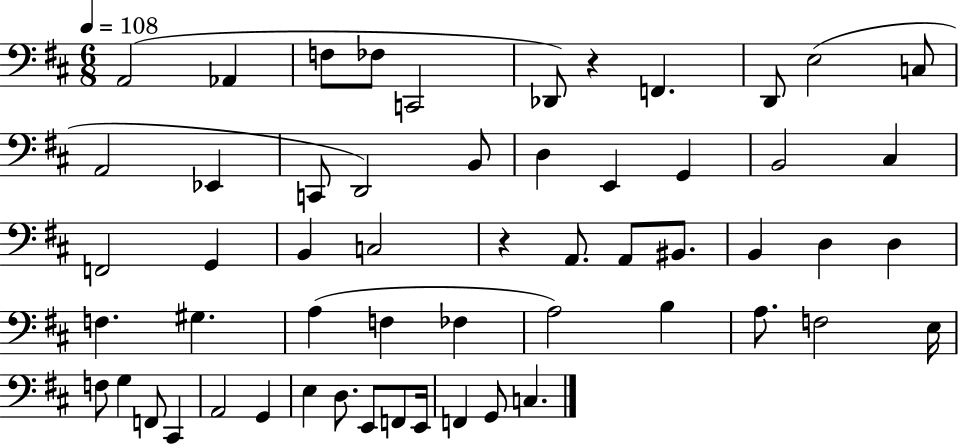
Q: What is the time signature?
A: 6/8